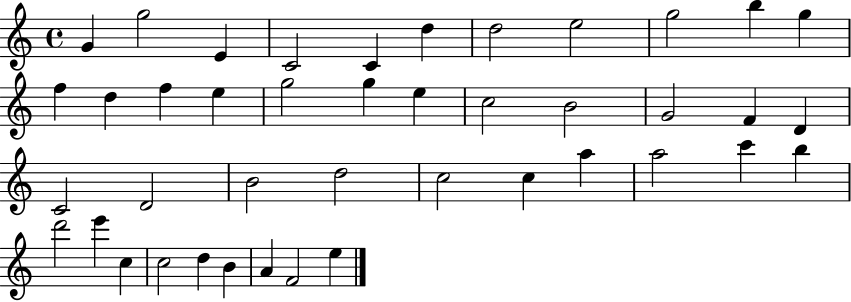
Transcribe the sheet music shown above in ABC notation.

X:1
T:
M:C
L:1/8
K:C
G2 g4 E2 | C4 C2 d2 | d4 e4 | g4 b2 g2 |
f2 d2 f2 e2 | g4 g2 e2 | c4 B4 | G4 F2 D2 |
C4 D4 | B4 d4 | c4 c2 a2 | a4 c'2 b2 |
d'4 e'2 c2 | c4 d2 B2 | A2 F4 e2 |]